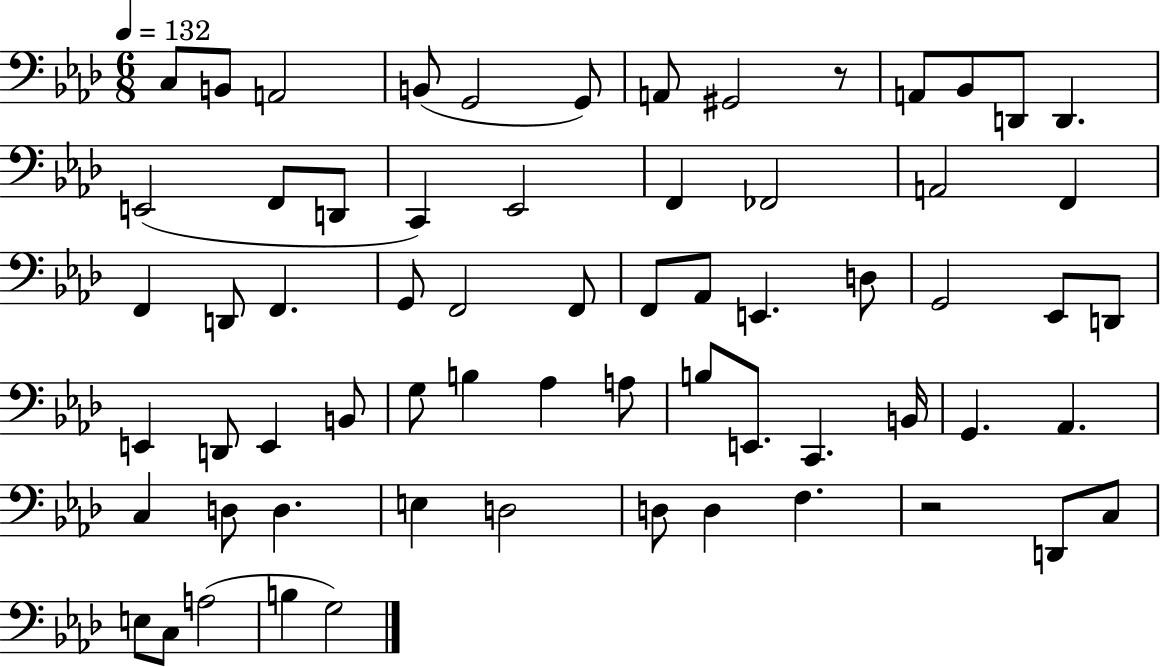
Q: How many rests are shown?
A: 2